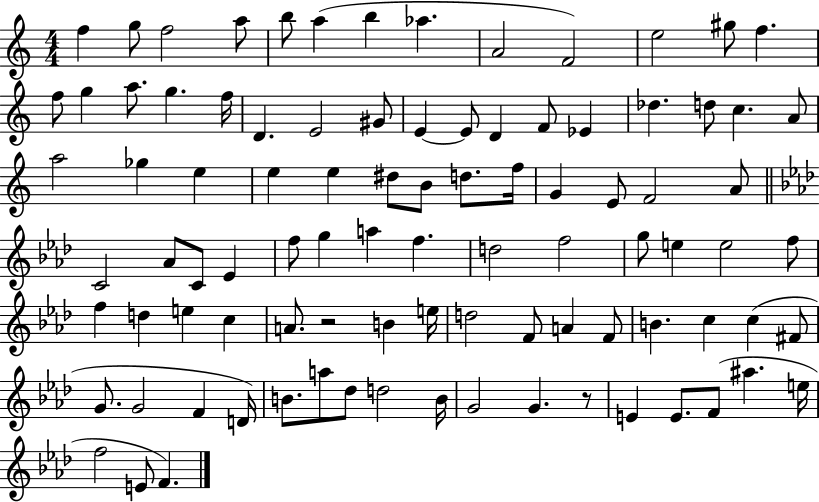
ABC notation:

X:1
T:
M:4/4
L:1/8
K:C
f2 g f4 a | b (a2 b2 _a3 | A4 F4) | e4 ^g f3 |
f g2 a3/2 g3 f/2 | D3 E4 ^G | E2- E D2 F _E2 | _d3 =d c3 A |
a4 _g2 e2 | e2 e2 ^d B =d3/2 f/2 | G2 E F4 A ||
K:Ab
C4 A C E2 | f g2 =a2 f3 | =d4 f4 | g =e2 =e4 f |
f2 =d2 =e2 c2 | =A3/2 z4 =B2 =e/2 | =d4 F =A2 F | =B3 c2 (c2 ^F |
G3/2 G4 F2 =D/2) | =B3/2 =a d =d4 =B/2 | G4 G3 z | =E2 =E3/2 (F ^a3 =e/2 |
f4 =E F3) |]